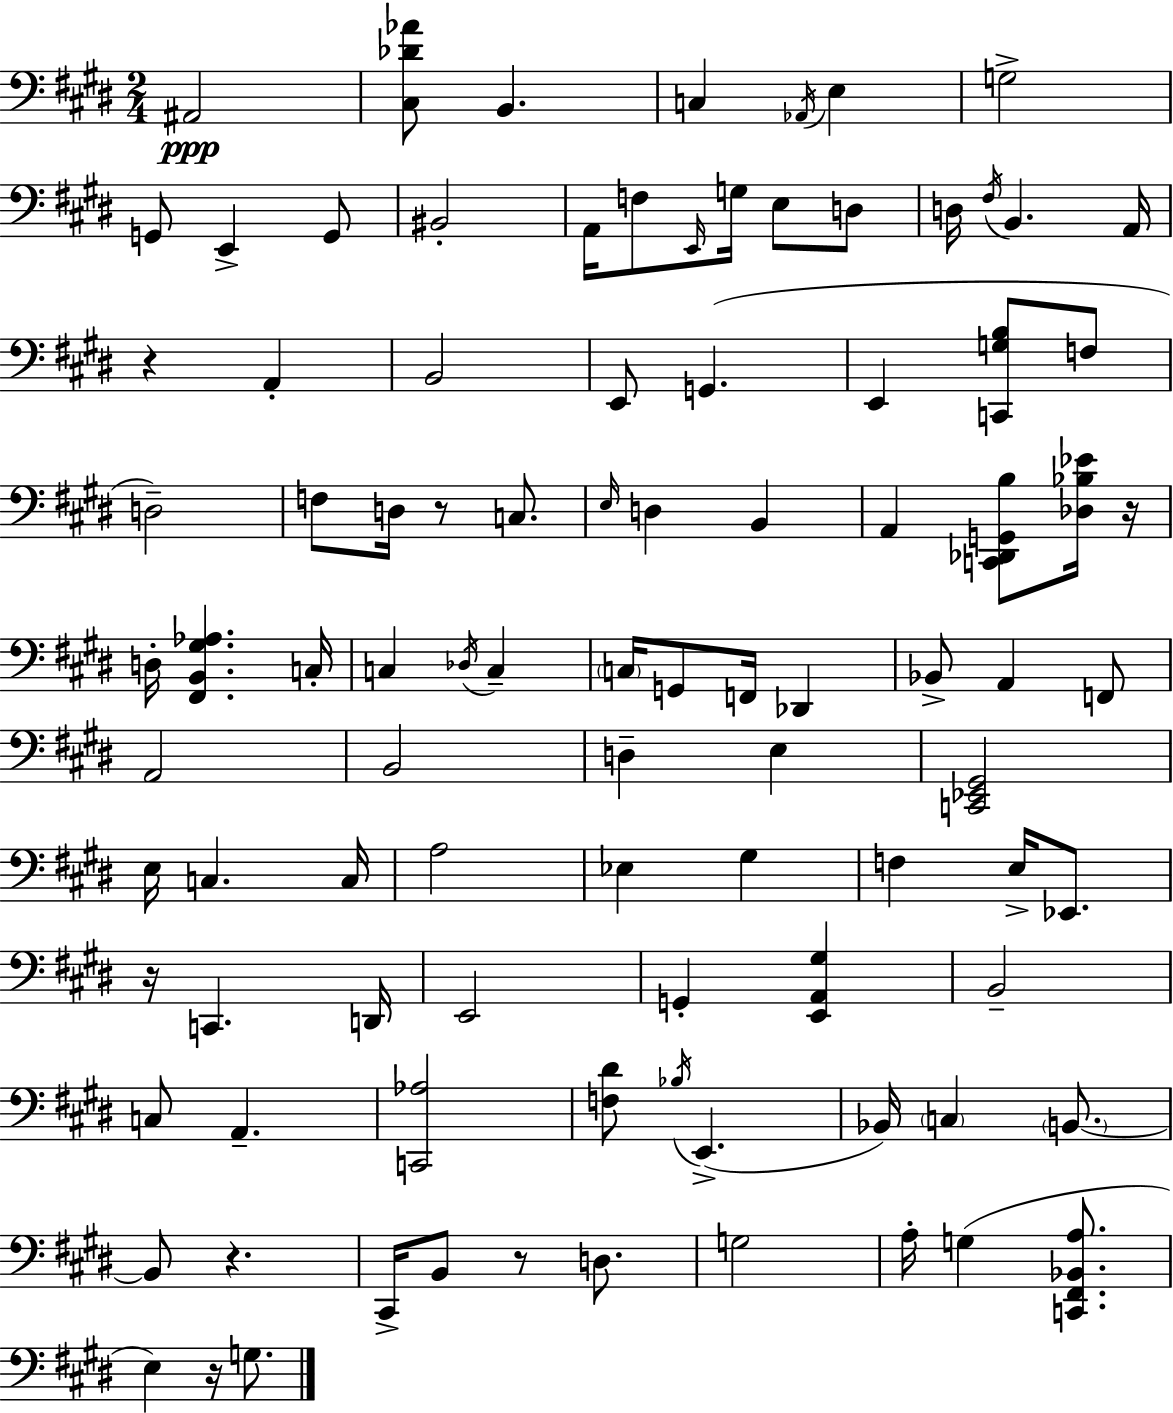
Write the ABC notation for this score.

X:1
T:
M:2/4
L:1/8
K:E clef=bass
!ppp!^A,,4 | [C,_D_A] B,,3 | =C,2 {/_A,,/2} E,2 | !accent!=G,4 |
=G,, !accent!E,,2 =G,, | .^B,,4 | A,,/2 =F, {E,,/2} =G,/2 E, =D, | =D,/2 {/F,/2} B,,3 A,,/2 |
z2 .A,,2 | B,,4 | E,, (=G,,3 | E,,2 [=C,,=G,B,] =F, |
!tenuto!=D,4) | =F, =D,/2 z =C,3/2 | {E,/2} =D,2 B,,2 | A,,2 [=C,,_D,,=G,,B,] [_D,_B,_E]/2 z/2 |
.=D,/2 [F,,B,,G,_A,]3 .=C,/2 | =C,2 {/_D,/2} !tenuto!=C,2 | =C,/2 =G,, =F,,/2 _D,,2 | !accent!_B,, A,,2 =F,, |
A,,4 | B,,4 | !tenuto!=D,2 E,2 | [=C,,_E,,G,,]4 |
E,/2 =C,3 =C,/2 | A,4 | _E,2 G,2 | =F,2 !accent!E,/2 _E,,3/2 |
z/2 =C,,3 =D,,/2 | E,,4 | .=G,,2 [E,,A,,^G,]2 | !tenuto!B,,4 |
=C, !tenuto!A,,3 | [=C,,_A,]4 | [=F,D] {/_B,/2} (!accent!E,,3 | _B,,/2) =C,2 =B,,3/2- |
B,, z3 | !accent!C,,/2 B,, z =D,3/2 | =G,4 | .A,/2 (=G,2 [=C,,F,,_B,,A,]3/2 |
E,2) z/2 =G,3/2 |]